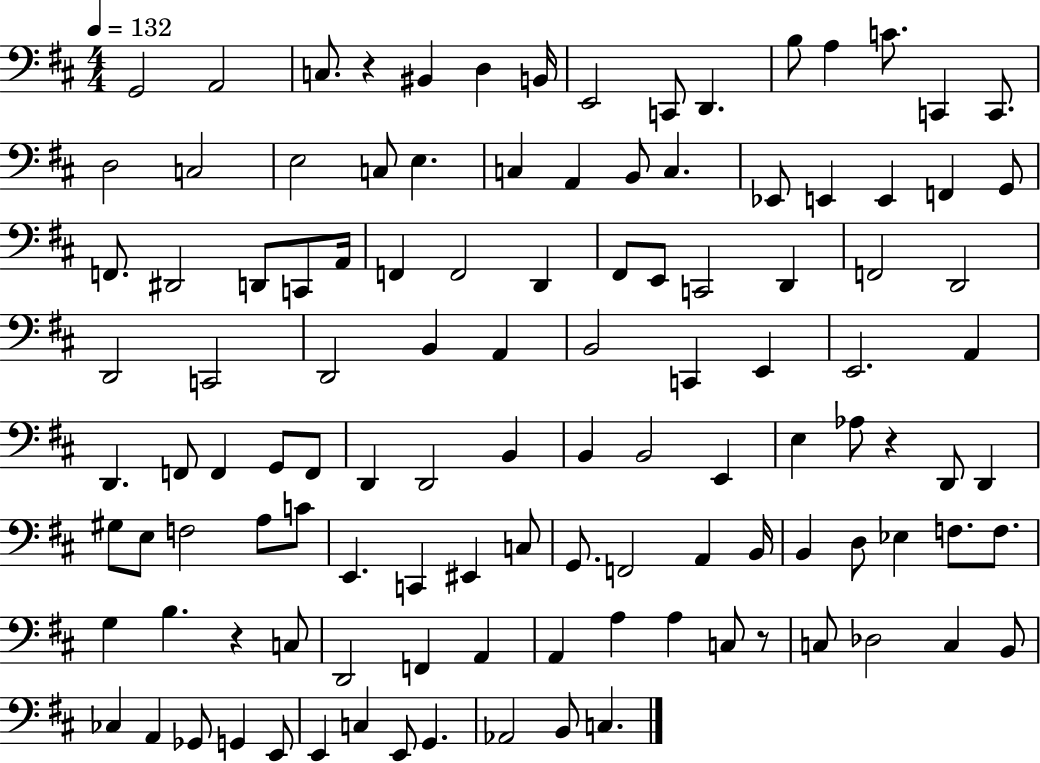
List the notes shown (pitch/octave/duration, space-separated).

G2/h A2/h C3/e. R/q B#2/q D3/q B2/s E2/h C2/e D2/q. B3/e A3/q C4/e. C2/q C2/e. D3/h C3/h E3/h C3/e E3/q. C3/q A2/q B2/e C3/q. Eb2/e E2/q E2/q F2/q G2/e F2/e. D#2/h D2/e C2/e A2/s F2/q F2/h D2/q F#2/e E2/e C2/h D2/q F2/h D2/h D2/h C2/h D2/h B2/q A2/q B2/h C2/q E2/q E2/h. A2/q D2/q. F2/e F2/q G2/e F2/e D2/q D2/h B2/q B2/q B2/h E2/q E3/q Ab3/e R/q D2/e D2/q G#3/e E3/e F3/h A3/e C4/e E2/q. C2/q E#2/q C3/e G2/e. F2/h A2/q B2/s B2/q D3/e Eb3/q F3/e. F3/e. G3/q B3/q. R/q C3/e D2/h F2/q A2/q A2/q A3/q A3/q C3/e R/e C3/e Db3/h C3/q B2/e Cb3/q A2/q Gb2/e G2/q E2/e E2/q C3/q E2/e G2/q. Ab2/h B2/e C3/q.